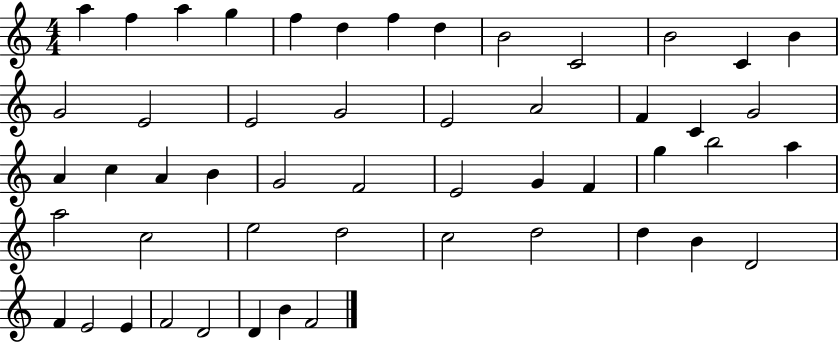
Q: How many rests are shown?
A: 0